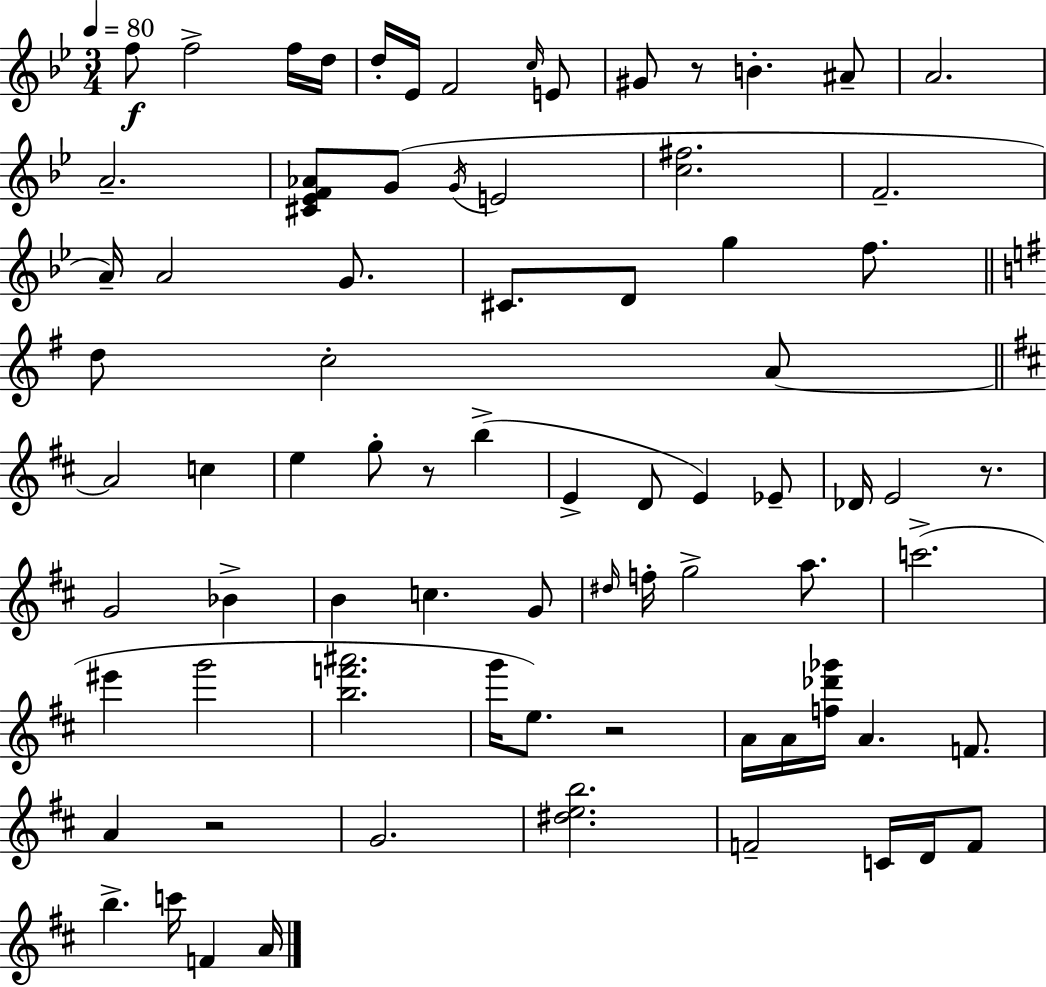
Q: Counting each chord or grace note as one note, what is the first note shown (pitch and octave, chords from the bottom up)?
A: F5